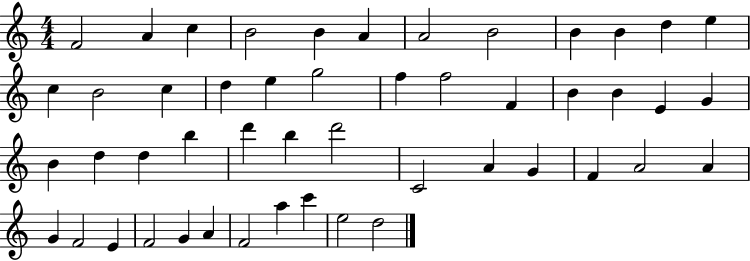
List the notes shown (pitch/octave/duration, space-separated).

F4/h A4/q C5/q B4/h B4/q A4/q A4/h B4/h B4/q B4/q D5/q E5/q C5/q B4/h C5/q D5/q E5/q G5/h F5/q F5/h F4/q B4/q B4/q E4/q G4/q B4/q D5/q D5/q B5/q D6/q B5/q D6/h C4/h A4/q G4/q F4/q A4/h A4/q G4/q F4/h E4/q F4/h G4/q A4/q F4/h A5/q C6/q E5/h D5/h